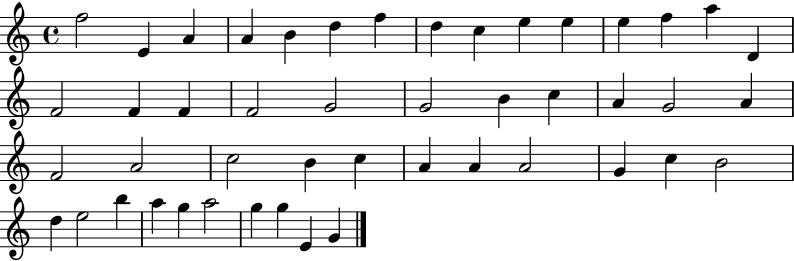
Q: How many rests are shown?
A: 0